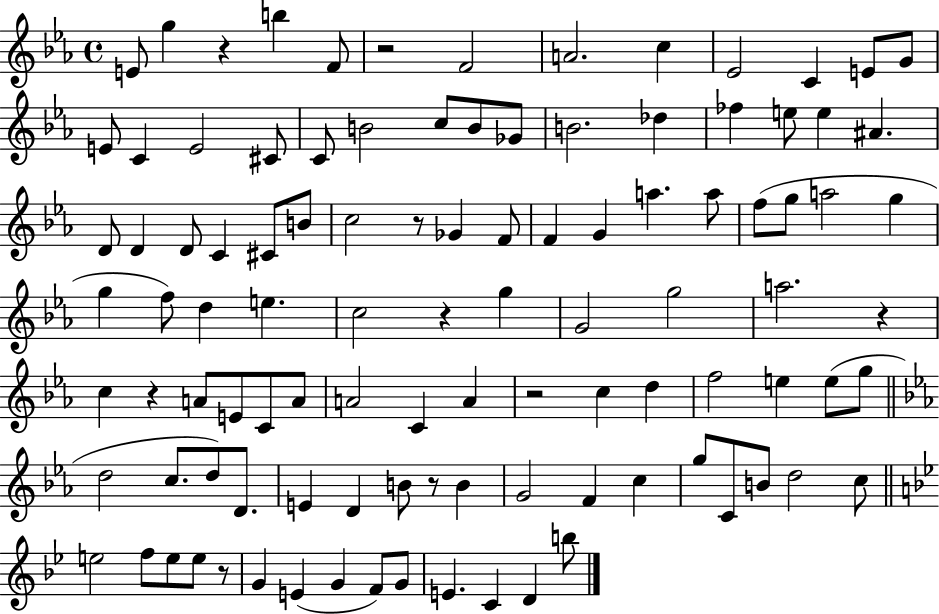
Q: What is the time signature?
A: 4/4